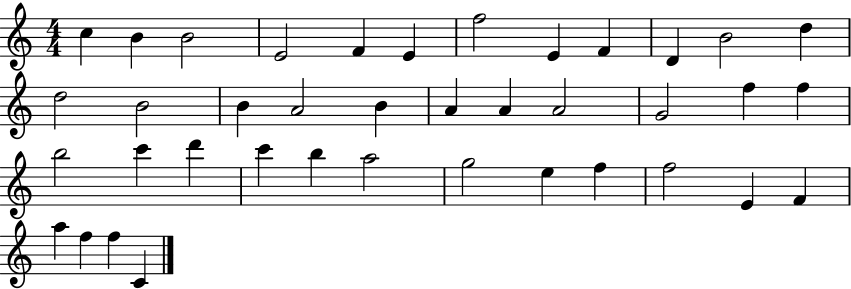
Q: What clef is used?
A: treble